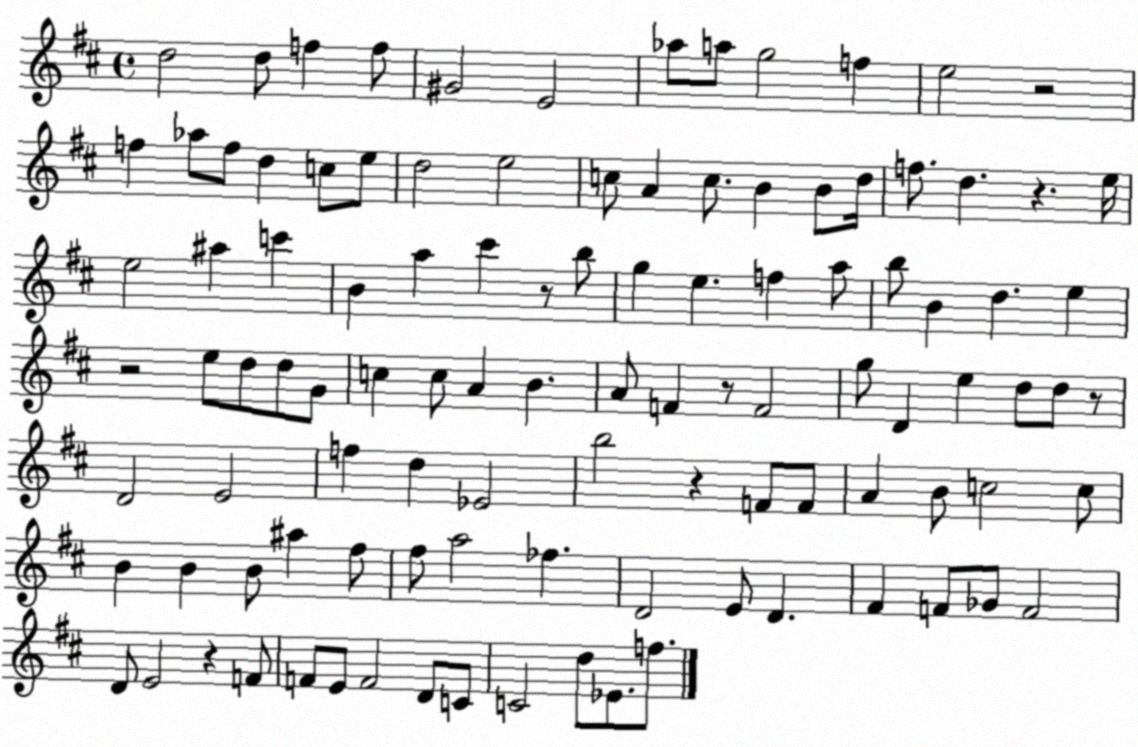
X:1
T:
M:C
L:1/8
K:D
d4 d =f2 =f | ^G4 E4 | _a =a g4 =f2 | e4 z4 |
=f2 _a =f d2 =c e | d4 e4 | =c A2 =c3/2 B2 B d/2 | =f3/2 d3 z3 e/2 |
e4 ^a2 =c'2 | B2 a2 c'2 z b | g2 e3 =f2 a | b B2 d3 e2 |
z4 e d d G | =c2 =c A2 B3 | A =F2 z =F4 | g D2 e2 d d z |
D4 E4 | =f2 d2 _E4 | b4 z2 =F =F | A2 B =c4 =c |
B2 B2 B ^a2 f | f a4 _f3 | D4 E D3 | F2 =F _G =F4 |
D E4 z2 =F | =F E =F4 D =C | =C4 d _E3/2 =f3/2 |]